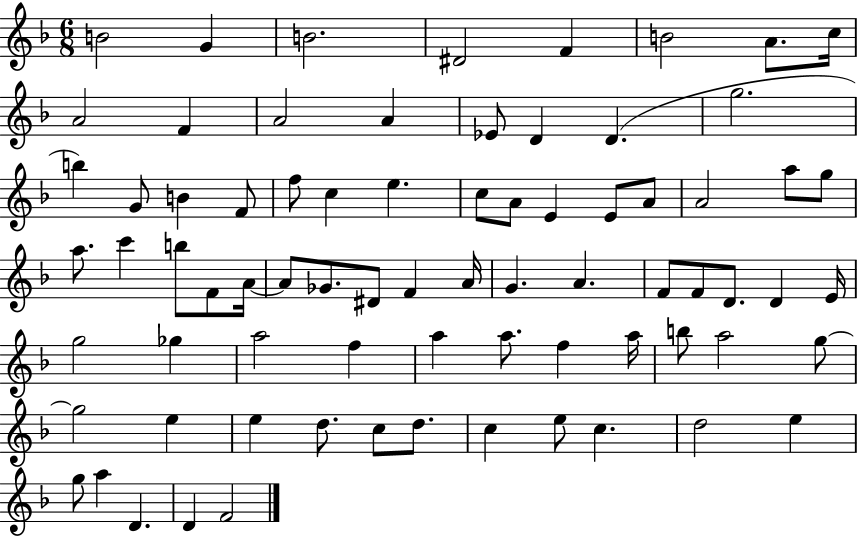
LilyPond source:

{
  \clef treble
  \numericTimeSignature
  \time 6/8
  \key f \major
  b'2 g'4 | b'2. | dis'2 f'4 | b'2 a'8. c''16 | \break a'2 f'4 | a'2 a'4 | ees'8 d'4 d'4.( | g''2. | \break b''4) g'8 b'4 f'8 | f''8 c''4 e''4. | c''8 a'8 e'4 e'8 a'8 | a'2 a''8 g''8 | \break a''8. c'''4 b''8 f'8 a'16~ | a'8 ges'8. dis'8 f'4 a'16 | g'4. a'4. | f'8 f'8 d'8. d'4 e'16 | \break g''2 ges''4 | a''2 f''4 | a''4 a''8. f''4 a''16 | b''8 a''2 g''8~ | \break g''2 e''4 | e''4 d''8. c''8 d''8. | c''4 e''8 c''4. | d''2 e''4 | \break g''8 a''4 d'4. | d'4 f'2 | \bar "|."
}